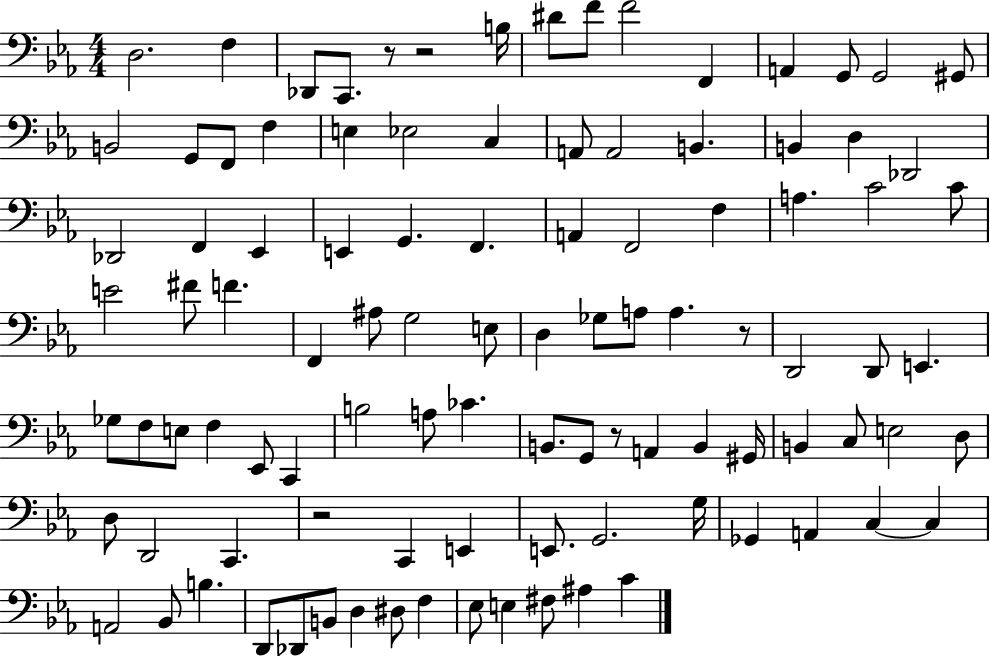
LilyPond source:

{
  \clef bass
  \numericTimeSignature
  \time 4/4
  \key ees \major
  d2. f4 | des,8 c,8. r8 r2 b16 | dis'8 f'8 f'2 f,4 | a,4 g,8 g,2 gis,8 | \break b,2 g,8 f,8 f4 | e4 ees2 c4 | a,8 a,2 b,4. | b,4 d4 des,2 | \break des,2 f,4 ees,4 | e,4 g,4. f,4. | a,4 f,2 f4 | a4. c'2 c'8 | \break e'2 fis'8 f'4. | f,4 ais8 g2 e8 | d4 ges8 a8 a4. r8 | d,2 d,8 e,4. | \break ges8 f8 e8 f4 ees,8 c,4 | b2 a8 ces'4. | b,8. g,8 r8 a,4 b,4 gis,16 | b,4 c8 e2 d8 | \break d8 d,2 c,4. | r2 c,4 e,4 | e,8. g,2. g16 | ges,4 a,4 c4~ c4 | \break a,2 bes,8 b4. | d,8 des,8 b,8 d4 dis8 f4 | ees8 e4 fis8 ais4 c'4 | \bar "|."
}